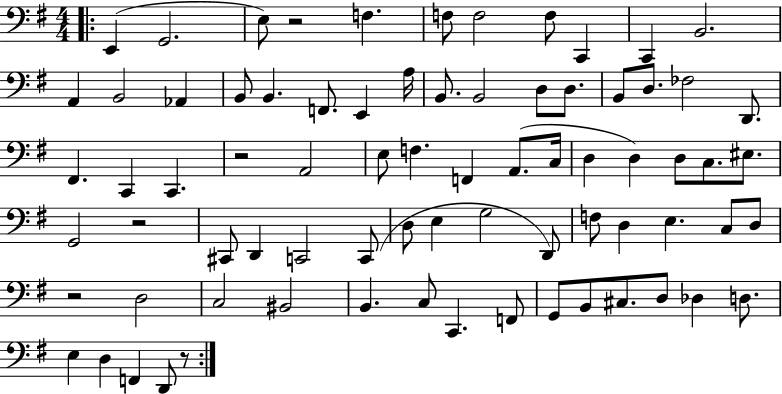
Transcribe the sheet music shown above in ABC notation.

X:1
T:
M:4/4
L:1/8
K:G clef=bass
|: (E,,2 G,,6 | E,) z4 =F,3 | =F, =F,4 =F, C,,2 | C,,2 B,,6 |
A,,2 B,,4 _A,,2 | B,, B,,3 =F,,3/2 E,,2 A,/2 | B,,3/2 B,,4 D, D,3/2 | B,, D,3/2 _F,4 D,,3/2 |
F,,3 C,,2 C,,3 | z4 A,,4 | E, =F,3 =F,,2 (A,,3/2 C,/2 | D,2 D,2) D, C,3/2 ^E,3/2 |
G,,4 z4 | ^C,, D,,2 =C,,4 (=C,, | D, E,2 G,4 D,,) | =F, D,2 E,3 C, D, |
z4 D,4 | C,4 ^B,,4 | B,,3 C, C,,3 =F,, | G,, B,, ^C,3/2 D, _D,2 =D,3/2 |
E,2 D,2 =F,,2 D,, z :|